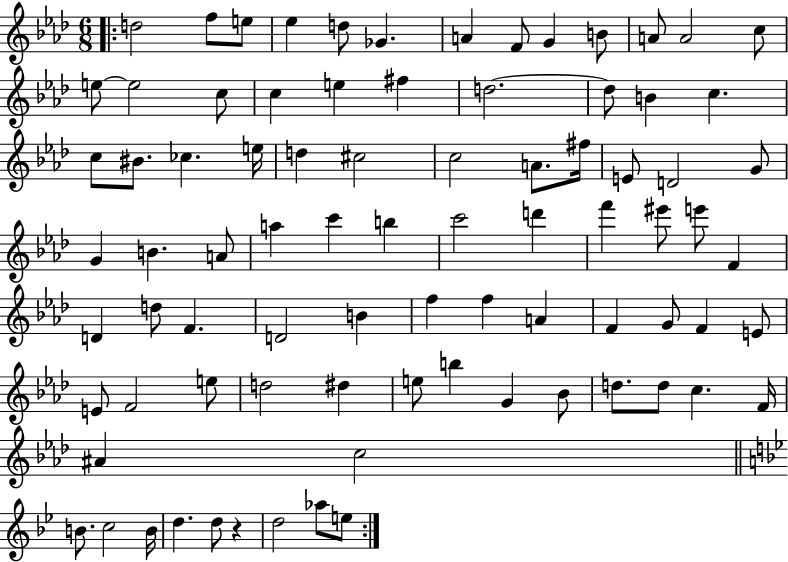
D5/h F5/e E5/e Eb5/q D5/e Gb4/q. A4/q F4/e G4/q B4/e A4/e A4/h C5/e E5/e E5/h C5/e C5/q E5/q F#5/q D5/h. D5/e B4/q C5/q. C5/e B#4/e. Cb5/q. E5/s D5/q C#5/h C5/h A4/e. F#5/s E4/e D4/h G4/e G4/q B4/q. A4/e A5/q C6/q B5/q C6/h D6/q F6/q E#6/e E6/e F4/q D4/q D5/e F4/q. D4/h B4/q F5/q F5/q A4/q F4/q G4/e F4/q E4/e E4/e F4/h E5/e D5/h D#5/q E5/e B5/q G4/q Bb4/e D5/e. D5/e C5/q. F4/s A#4/q C5/h B4/e. C5/h B4/s D5/q. D5/e R/q D5/h Ab5/e E5/e